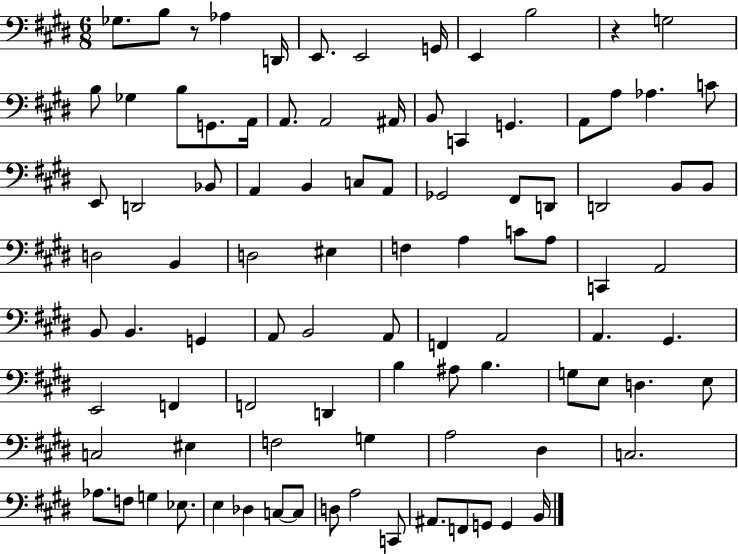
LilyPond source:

{
  \clef bass
  \numericTimeSignature
  \time 6/8
  \key e \major
  ges8. b8 r8 aes4 d,16 | e,8. e,2 g,16 | e,4 b2 | r4 g2 | \break b8 ges4 b8 g,8. a,16 | a,8. a,2 ais,16 | b,8 c,4 g,4. | a,8 a8 aes4. c'8 | \break e,8 d,2 bes,8 | a,4 b,4 c8 a,8 | ges,2 fis,8 d,8 | d,2 b,8 b,8 | \break d2 b,4 | d2 eis4 | f4 a4 c'8 a8 | c,4 a,2 | \break b,8 b,4. g,4 | a,8 b,2 a,8 | f,4 a,2 | a,4. gis,4. | \break e,2 f,4 | f,2 d,4 | b4 ais8 b4. | g8 e8 d4. e8 | \break c2 eis4 | f2 g4 | a2 dis4 | c2. | \break aes8. f8 g4 ees8. | e4 des4 c8~ c8 | d8 a2 c,8 | ais,8. f,8 g,8 g,4 b,16 | \break \bar "|."
}